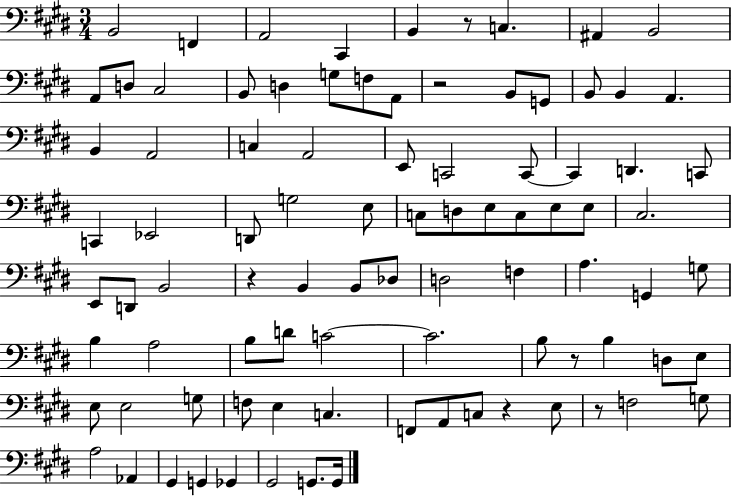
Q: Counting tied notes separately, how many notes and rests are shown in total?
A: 90